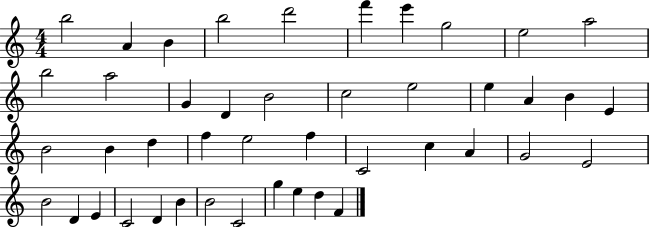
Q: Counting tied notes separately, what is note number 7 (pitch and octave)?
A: E6